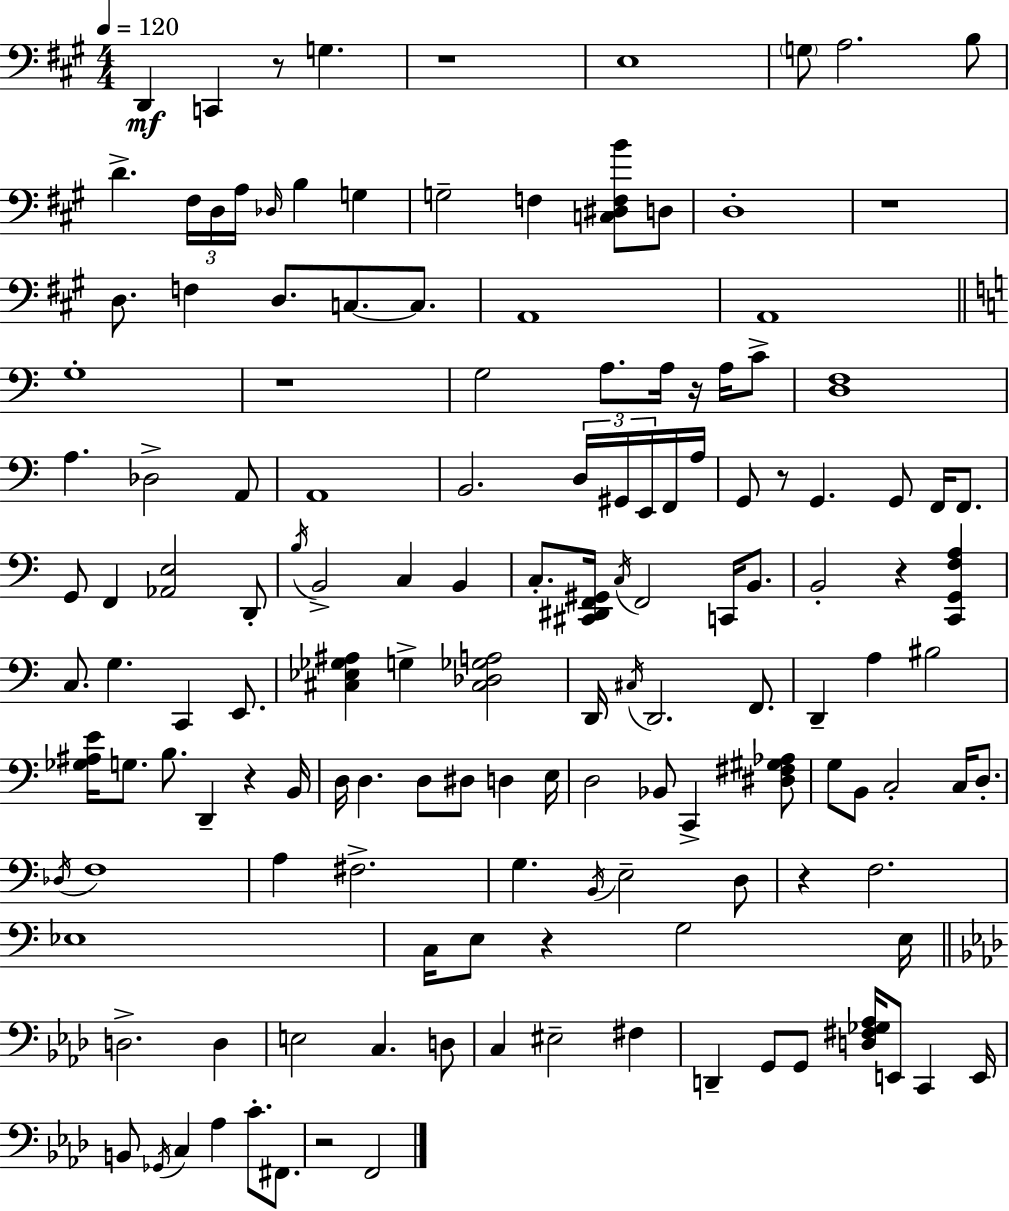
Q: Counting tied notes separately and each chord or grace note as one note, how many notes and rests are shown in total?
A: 145